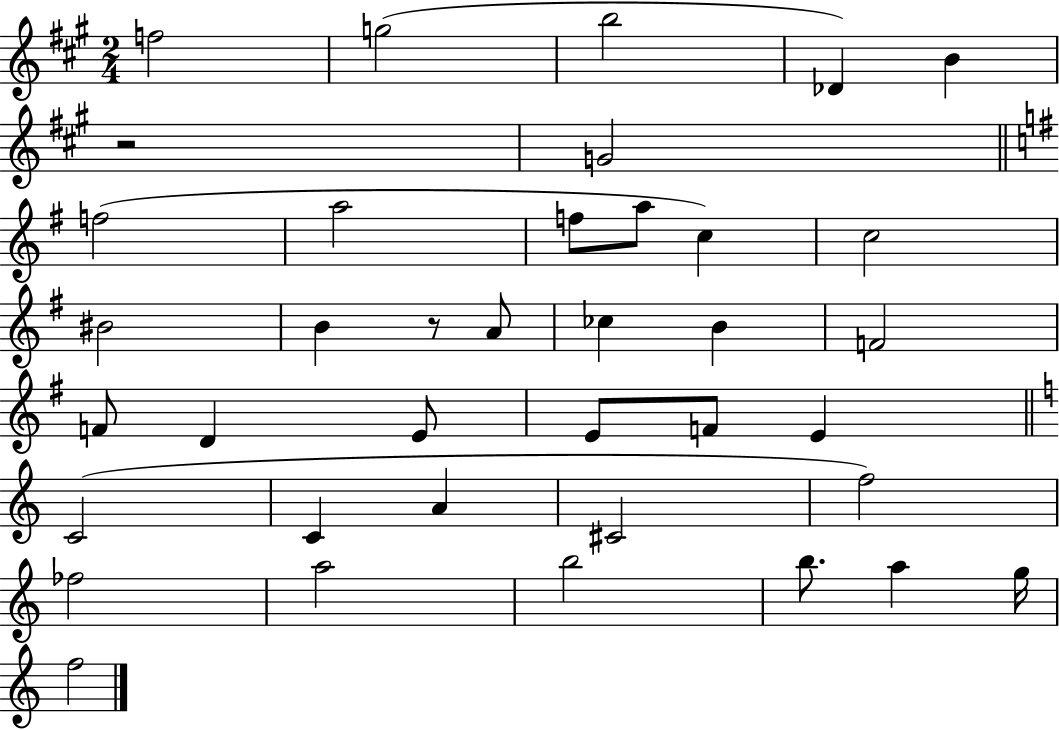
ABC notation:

X:1
T:
M:2/4
L:1/8
K:A
=f4 | (=g4 | b4 | _D2) B2 |
z4 | =G4 ||
K:G
(=f4 | a4 | =f a c2) | c4 |
^B4 | B2 z A | _c2 B2 | =F4 |
=F D2 E | E =F E2 ||
K:Am
(C4 | C2 A2 | ^C4 | f4) |
_f4 | a4 | b4 | b3/2 a2 g/2 |
f4 |]